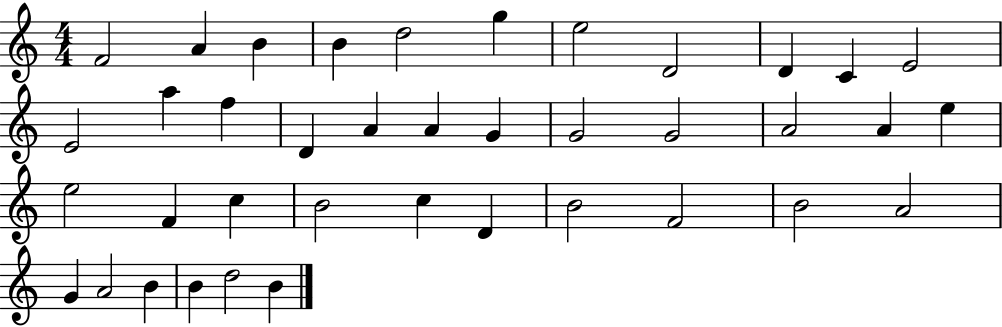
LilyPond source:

{
  \clef treble
  \numericTimeSignature
  \time 4/4
  \key c \major
  f'2 a'4 b'4 | b'4 d''2 g''4 | e''2 d'2 | d'4 c'4 e'2 | \break e'2 a''4 f''4 | d'4 a'4 a'4 g'4 | g'2 g'2 | a'2 a'4 e''4 | \break e''2 f'4 c''4 | b'2 c''4 d'4 | b'2 f'2 | b'2 a'2 | \break g'4 a'2 b'4 | b'4 d''2 b'4 | \bar "|."
}